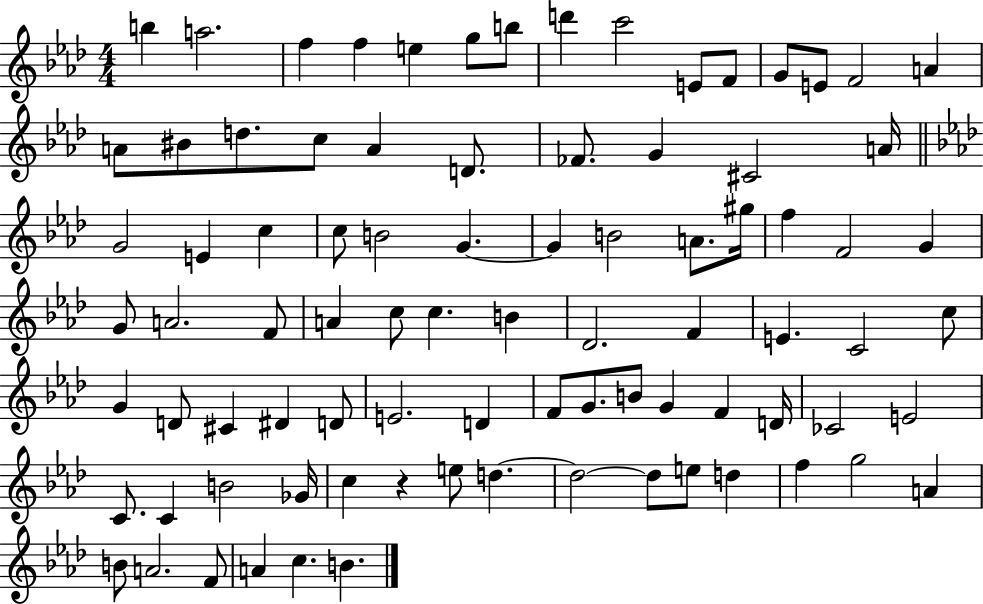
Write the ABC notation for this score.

X:1
T:
M:4/4
L:1/8
K:Ab
=b2 =a6 | f2 f2 =e2 g =b | =d'2 c'4 =E F | G =E F4 =A2 |
=A ^B =d3/2 c =A2 =D3/2 | _F3/2 G2 ^C4 =A/2 ||
K:Ab
G4 =E2 c2 | c =B4 G3- | G2 =B4 =A3/2 ^g/2 | f2 F4 G2 |
G =A6 F | =A2 c c3 =B2 | D6 F2 | =E3 C4 c |
G2 =D ^C2 ^D2 =D | =E6 =D2 | F G3/2 =B G2 F2 =D/2 | _C4 =E4 |
C3/2 C2 =B4 _G/2 | c2 z2 =e =d3- | =d4- =d =e =d2 | f2 g4 =A2 |
=B =A6 F | =A2 c3 =B3 |]